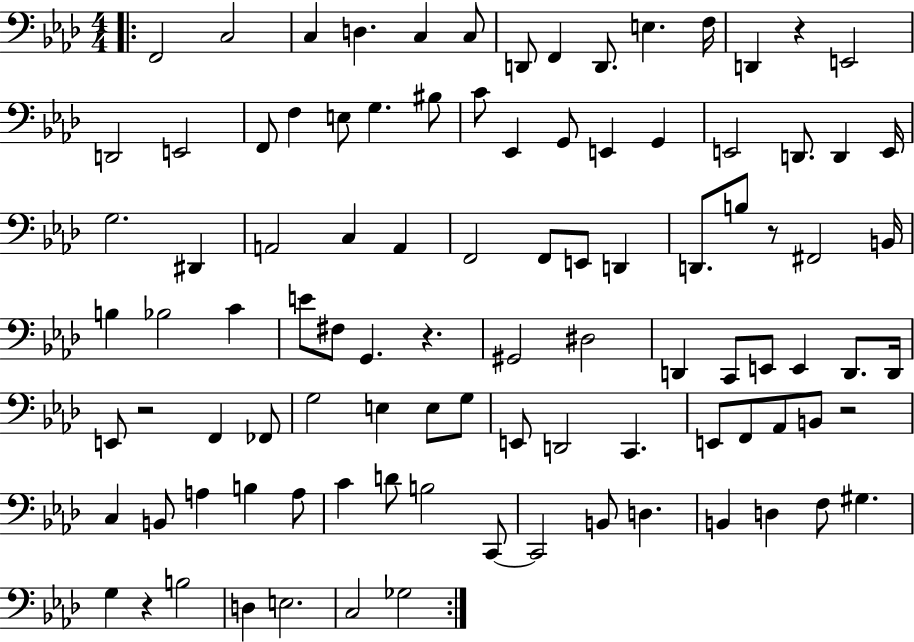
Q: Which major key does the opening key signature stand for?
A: Ab major